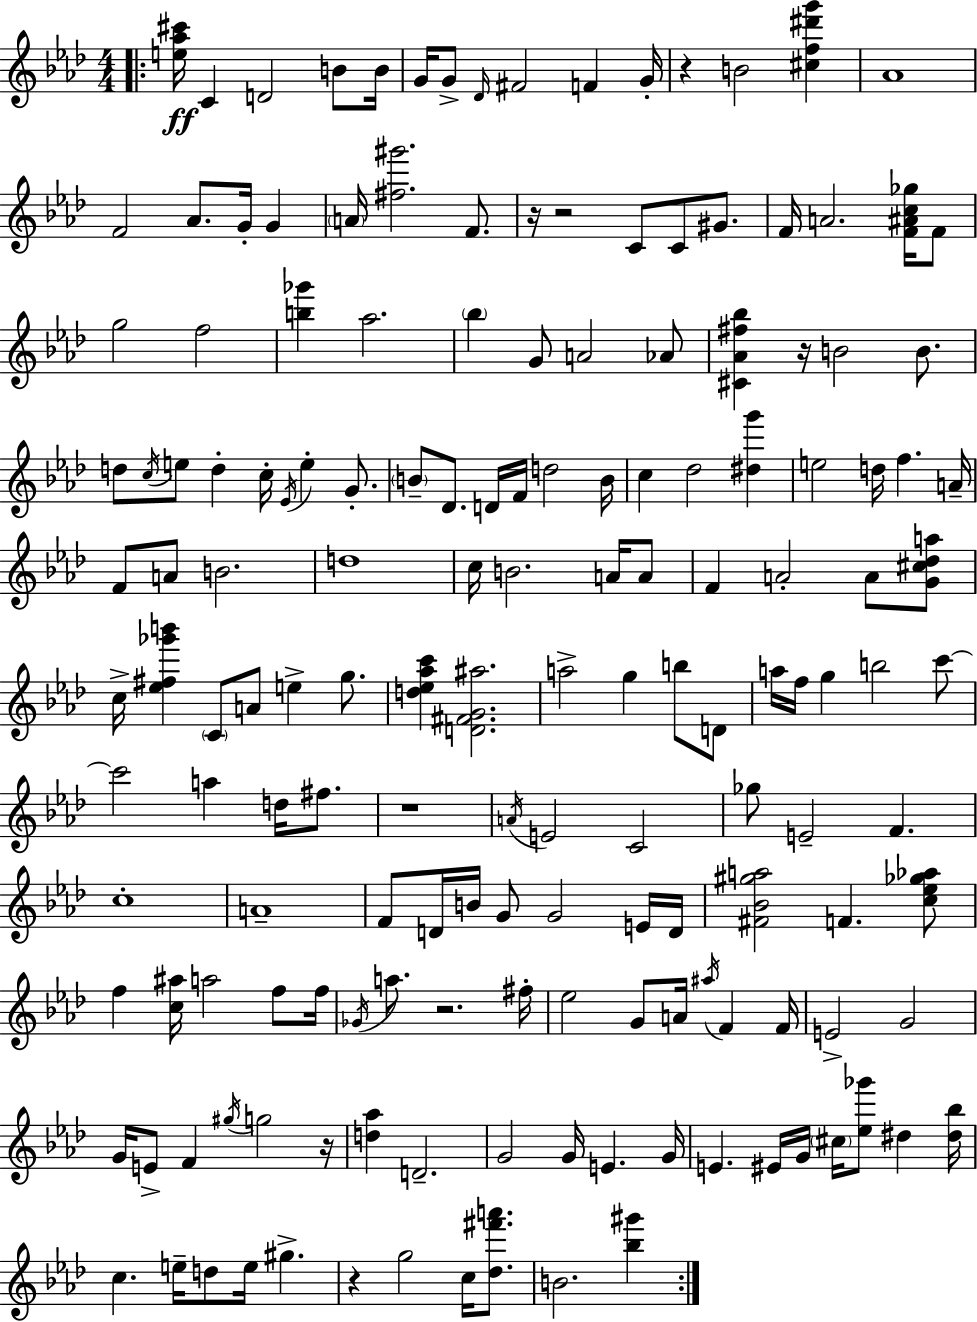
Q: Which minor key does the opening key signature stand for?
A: F minor